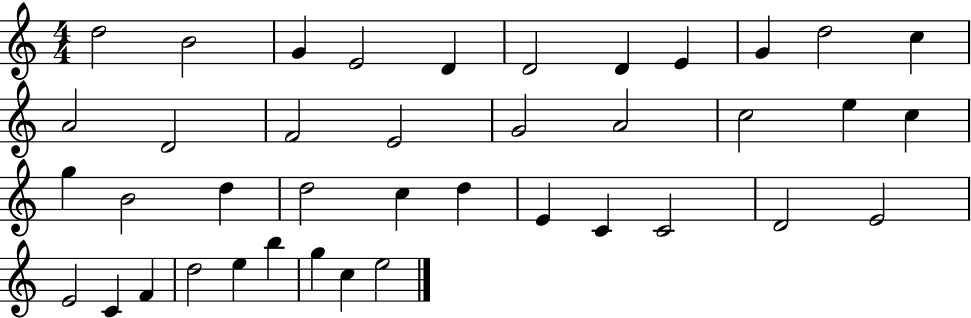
D5/h B4/h G4/q E4/h D4/q D4/h D4/q E4/q G4/q D5/h C5/q A4/h D4/h F4/h E4/h G4/h A4/h C5/h E5/q C5/q G5/q B4/h D5/q D5/h C5/q D5/q E4/q C4/q C4/h D4/h E4/h E4/h C4/q F4/q D5/h E5/q B5/q G5/q C5/q E5/h